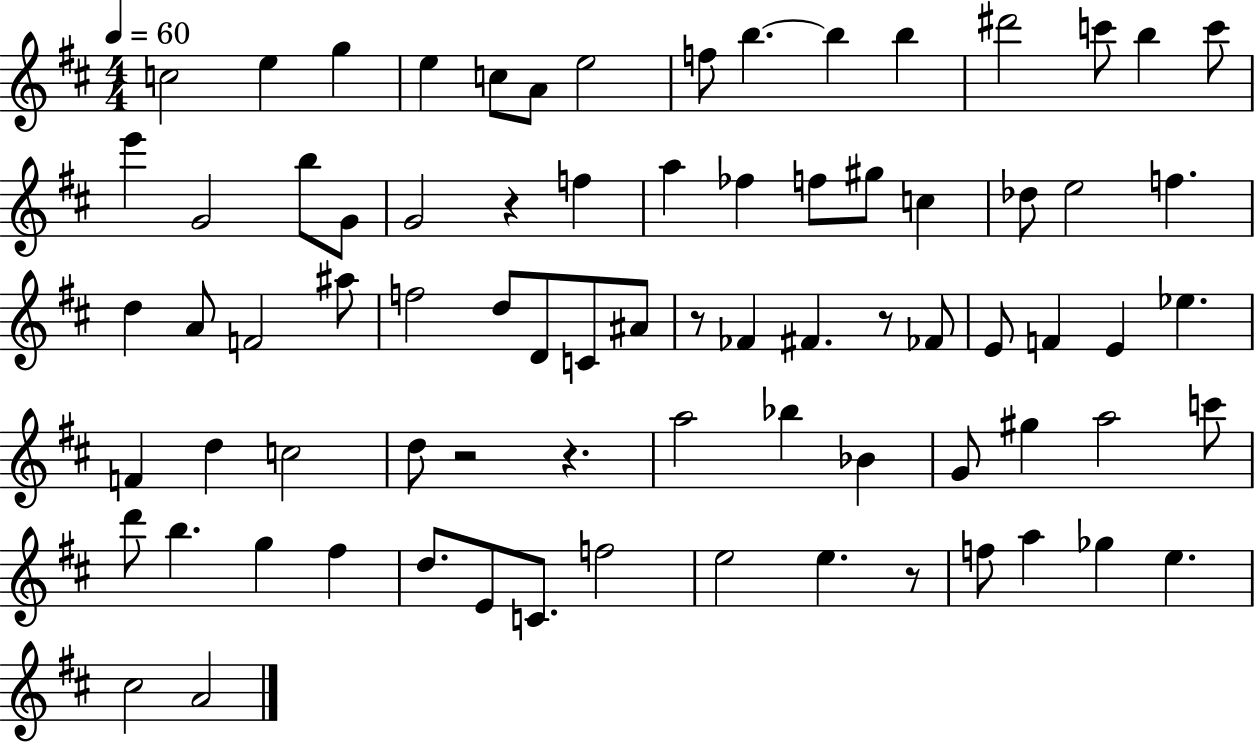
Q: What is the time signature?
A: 4/4